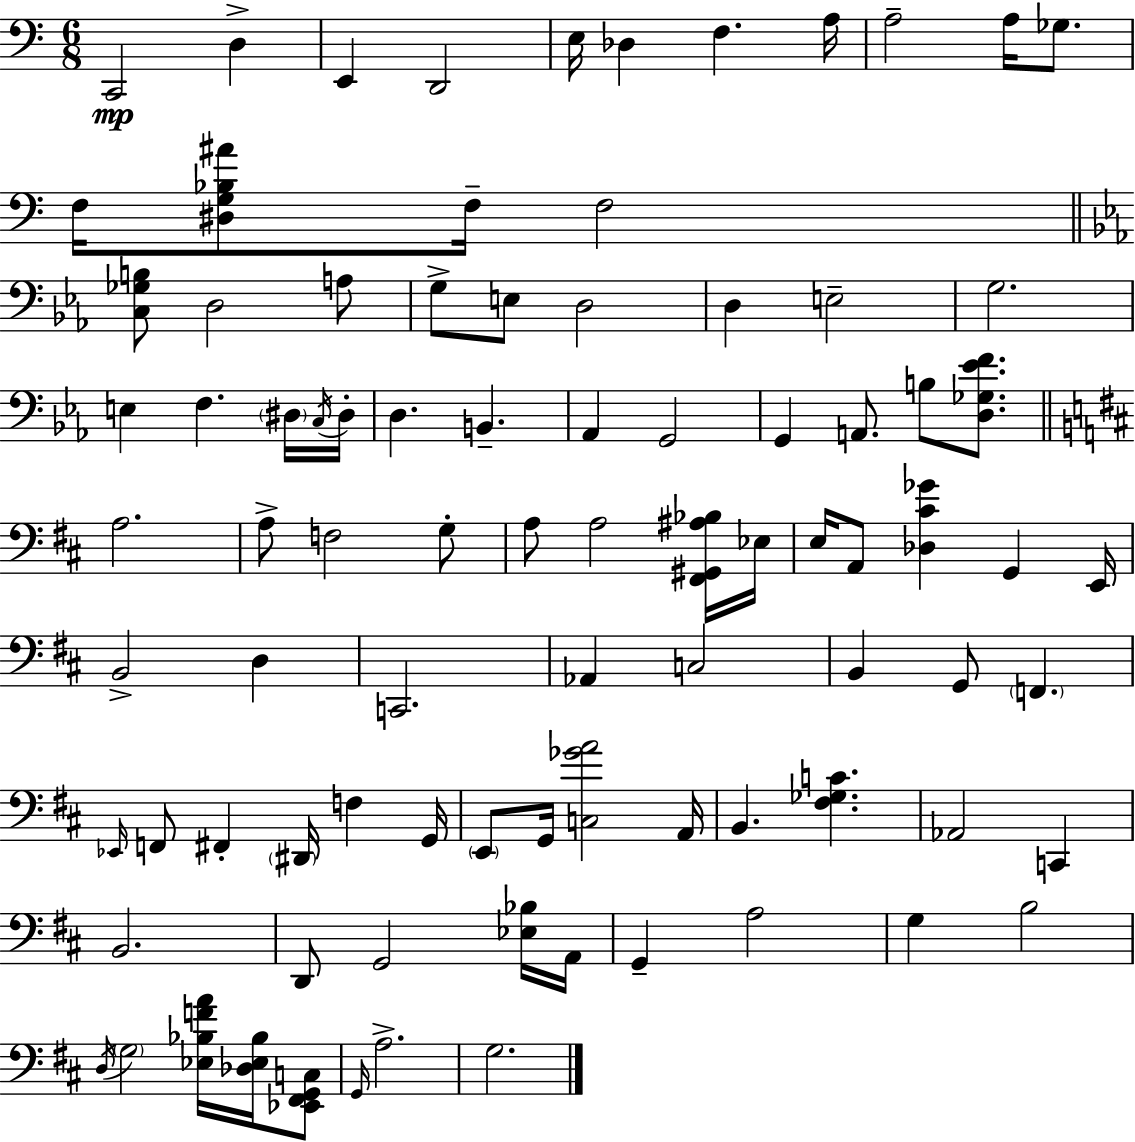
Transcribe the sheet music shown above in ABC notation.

X:1
T:
M:6/8
L:1/8
K:Am clef=bass
!mp!C,,4 !accent!D,2 | E,,2 D,,4 | E,/2 _D,2 F,3 A,/2 | !tenuto!A,4 A,/2 _G,3/2 |
F,/2 [^D,G,_B,^A] !tenuto!F,/2 F,4 ||
K:Cm clef=bass
[C,_G,=B,] D,4 =A, | !accent!G, =E, D,4 | D,2 !tenuto!=E,4 | G,6 |
=E,2 F,3 ^D,/2 {/C,/2} .^D,/2 | D,3 !tenuto!=B,,3 | A,,2 G,,4 | G,,2 =A,,3/2 =B, [D,_G,EF]3/2 ||
K:D clef=bass
A,6 | !accent!A, =F,4 .G, | A, A,4 [F,,^G,,^A,_B,]/2 _E,/2 | E,/2 A,, [_D,C_G]2 =G,,2 E,,/2 |
!accent!B,,4 D,2 | =C,,6 | _A,,2 =C,4 | B,,2 G,, =F,,3 |
{_E,,/2} =F,, .^F,,2 ^D,,/2 =F,2 G,,/2 | E,, G,,/2 [=C,_GA]4 A,,/2 | B,,3 [F,_G,=C]3 | _A,,4 =C,,2 |
B,,6 | D,, G,,4 [_E,_B,]/2 A,,/2 | !tenuto!G,,2 A,4 | G,2 B,4 |
{/D,/2} G,4 [_E,_B,=FA]/2 [_D,_E,_B,]/2 [_E,,^F,,G,,=C,] | {G,,/2} !accent!A,6 | G,6 |]